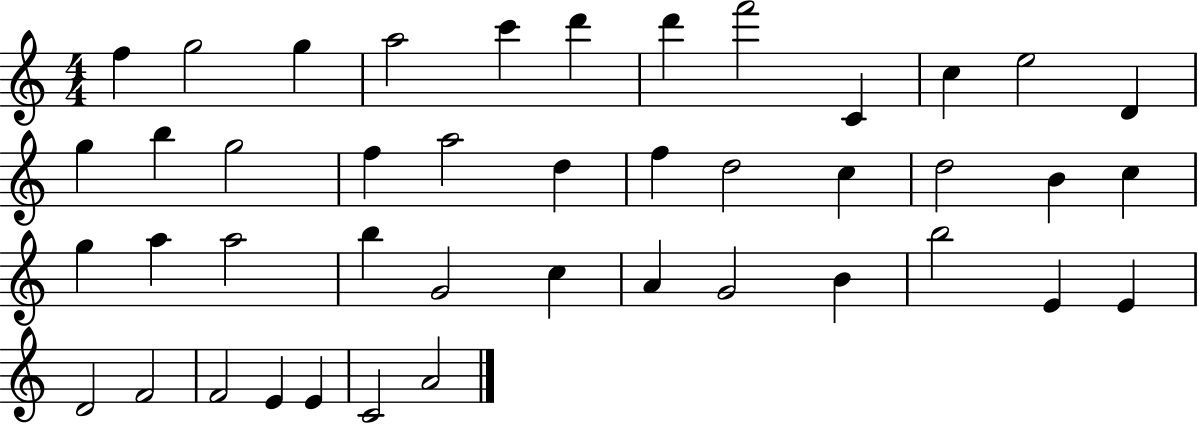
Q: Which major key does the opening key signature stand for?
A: C major